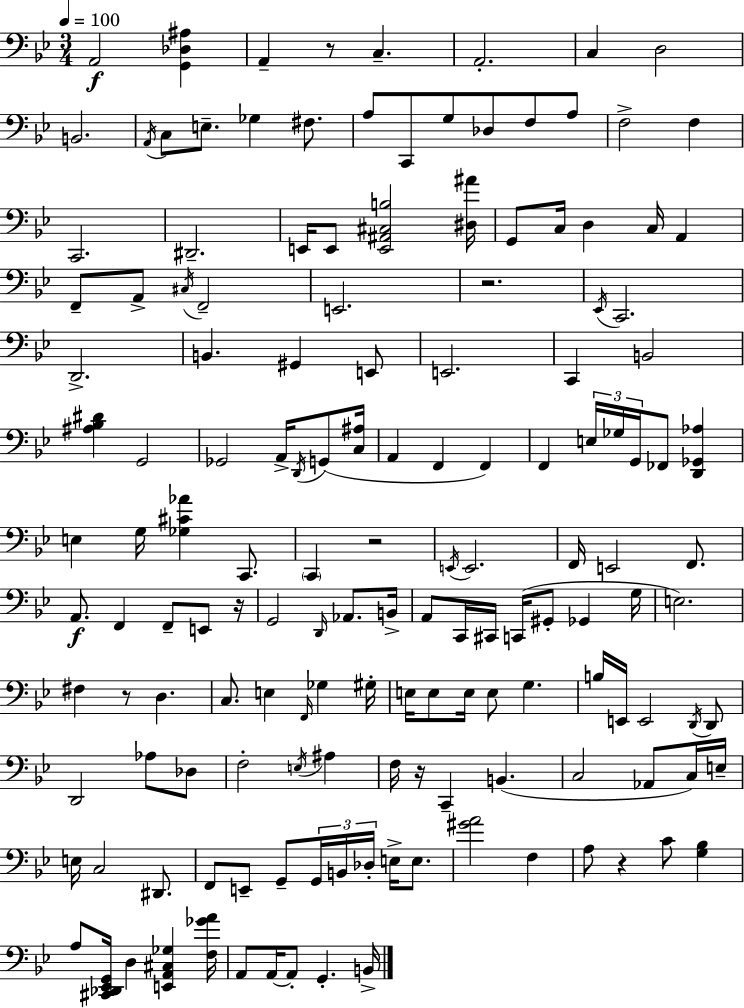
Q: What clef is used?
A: bass